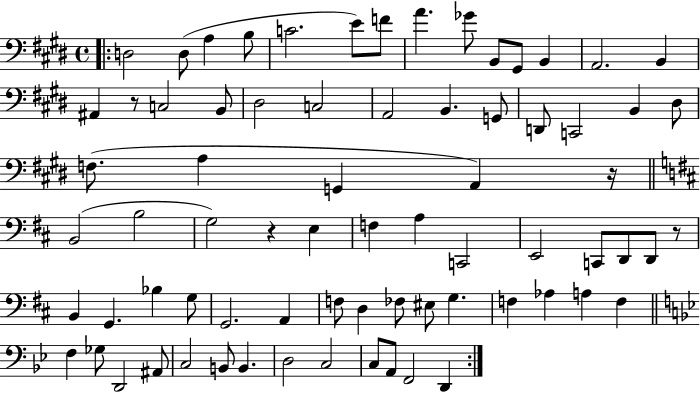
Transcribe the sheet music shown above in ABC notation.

X:1
T:
M:C
L:1/8
K:E clef=bass
|: =D,4 (=D, A,2 B, | =C6 E) =F | A3 _G B,, ^G,, B,,2 | A,,6 B,,2 |
^A,,2 z =C,4 B,, | D,4 =C,4 | A,,4 B,,3 =G,, | =D,, =C,,4 B,,2 ^D, |
(=F,3/2 A,2 =G,,2 A,,2) z/2 ||
K:D clef=bass
(B,,4 B,4 | G,4) z2 E,2 | =F,2 A,2 =C,,4 | E,,4 =C,, D,, D,, z |
B,,2 G,,3 _B,2 G, | G,,6 A,,2 | =F, D,2 _F, ^E, G,3 | =F,2 _A,2 =A,2 =F,2 ||
K:Bb clef=bass
F,2 _G, D,,4 ^A,, | C,4 =B,, =B,,3 | D,4 C,4 | C, A,, F,,4 D,,2 :|